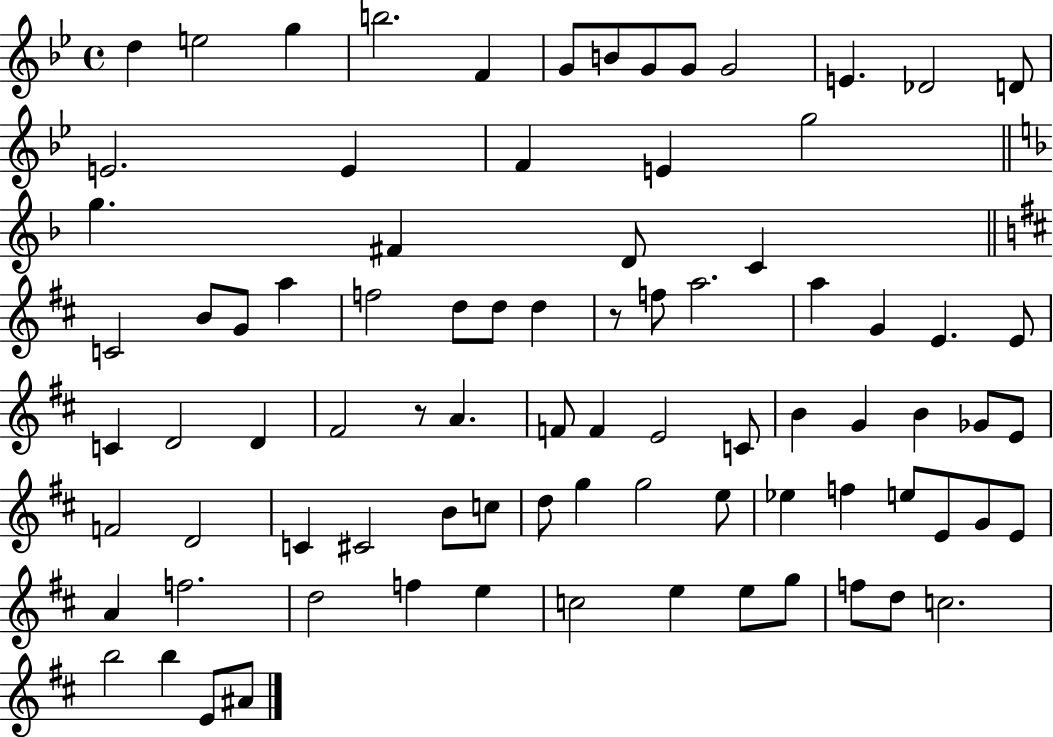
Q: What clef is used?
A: treble